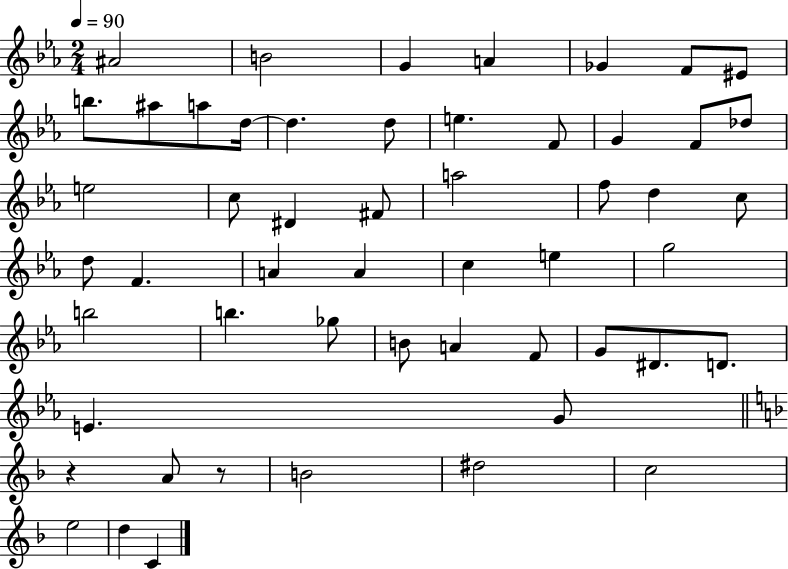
A#4/h B4/h G4/q A4/q Gb4/q F4/e E#4/e B5/e. A#5/e A5/e D5/s D5/q. D5/e E5/q. F4/e G4/q F4/e Db5/e E5/h C5/e D#4/q F#4/e A5/h F5/e D5/q C5/e D5/e F4/q. A4/q A4/q C5/q E5/q G5/h B5/h B5/q. Gb5/e B4/e A4/q F4/e G4/e D#4/e. D4/e. E4/q. G4/e R/q A4/e R/e B4/h D#5/h C5/h E5/h D5/q C4/q